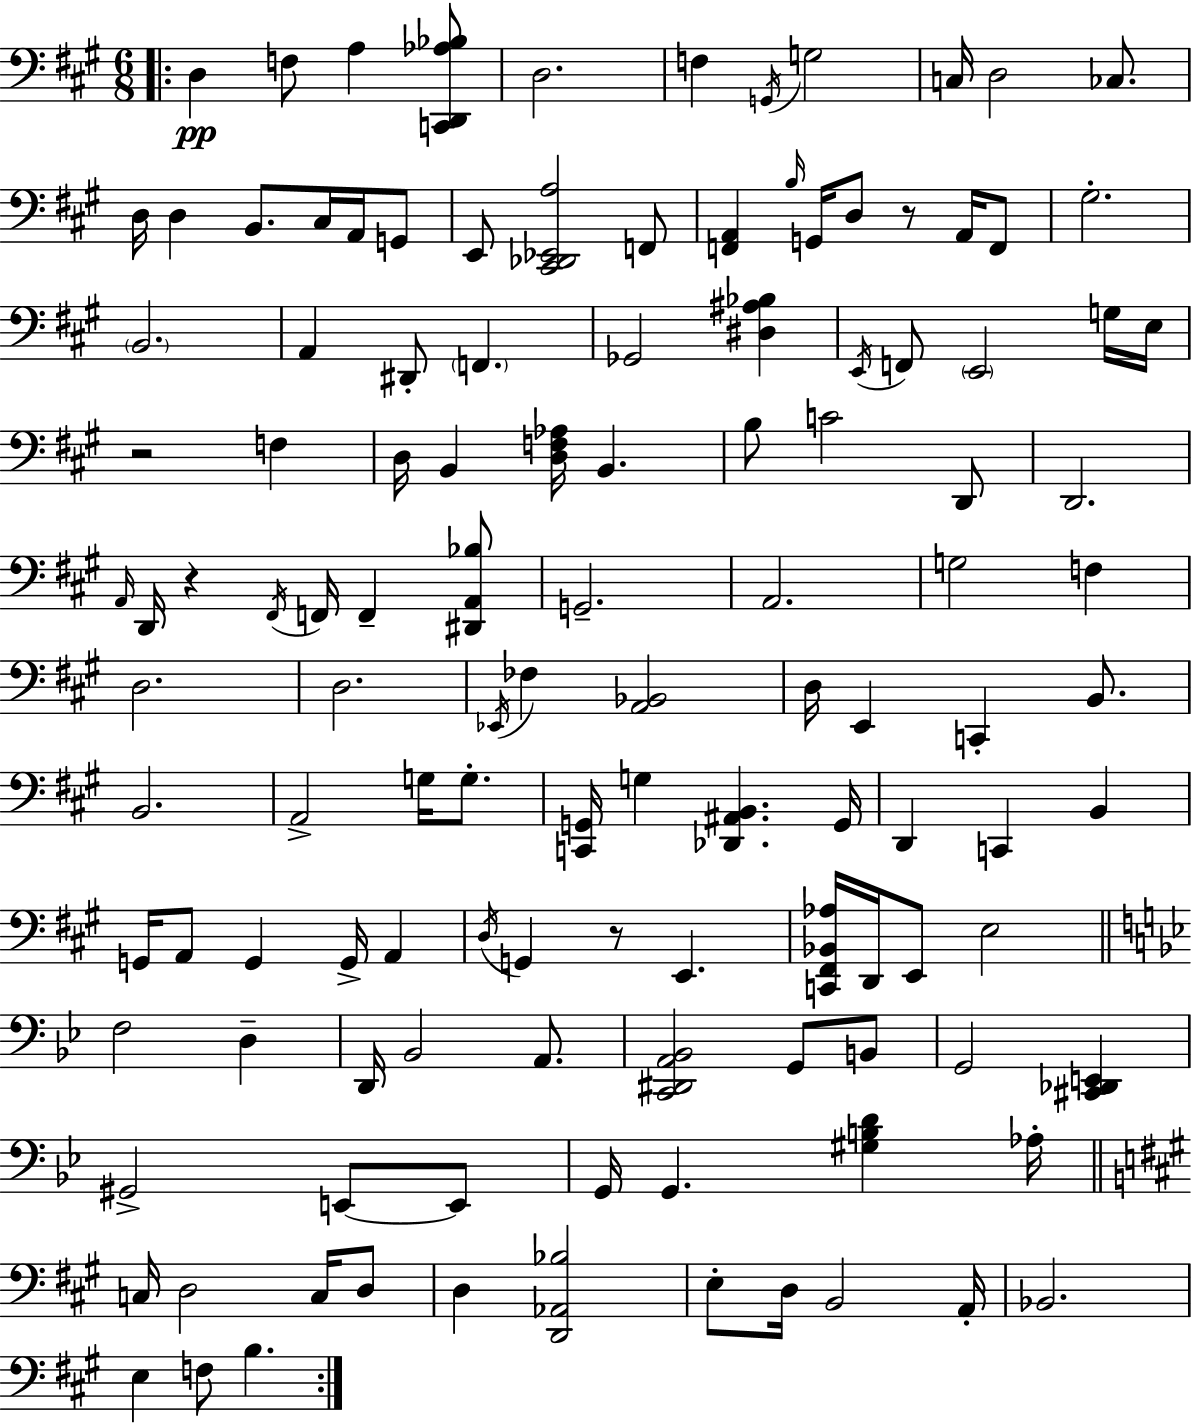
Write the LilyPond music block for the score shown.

{
  \clef bass
  \numericTimeSignature
  \time 6/8
  \key a \major
  \repeat volta 2 { \bar ".|:" d4\pp f8 a4 <c, d, aes bes>8 | d2. | f4 \acciaccatura { g,16 } g2 | c16 d2 ces8. | \break d16 d4 b,8. cis16 a,16 g,8 | e,8 <cis, des, ees, a>2 f,8 | <f, a,>4 \grace { b16 } g,16 d8 r8 a,16 f,8 | gis2.-. | \break \parenthesize b,2. | a,4 dis,8-. \parenthesize f,4. | ges,2 <dis ais bes>4 | \acciaccatura { e,16 } f,8 \parenthesize e,2 g16 e16 | \break r2 f4 | d16 b,4 <d f aes>16 b,4. | b8 c'2 d,8 | d,2. | \break \grace { a,16 } d,16 r4 \acciaccatura { fis,16 } f,16 f,4-- <dis, a, bes>8 | g,2.-- | a,2. | g2 f4 | \break d2. | d2. | \acciaccatura { ees,16 } fes4 <a, bes,>2 | d16 e,4 c,4-. b,8. | \break b,2. | a,2-> g16 g8.-. | <c, g,>16 g4 <des, ais, b,>4. g,16 | d,4 c,4 b,4 | \break g,16 a,8 g,4 g,16-> a,4 | \acciaccatura { d16 } g,4 r8 e,4. | <c, fis, bes, aes>16 d,16 e,8 e2 | \bar "||" \break \key bes \major f2 d4-- | d,16 bes,2 a,8. | <c, dis, a, bes,>2 g,8 b,8 | g,2 <cis, des, e,>4 | \break gis,2-> e,8~ e,8 | g,16 g,4. <gis b d'>4 aes16-. | \bar "||" \break \key a \major c16 d2 c16 d8 | d4 <d, aes, bes>2 | e8-. d16 b,2 a,16-. | bes,2. | \break e4 f8 b4. | }
}